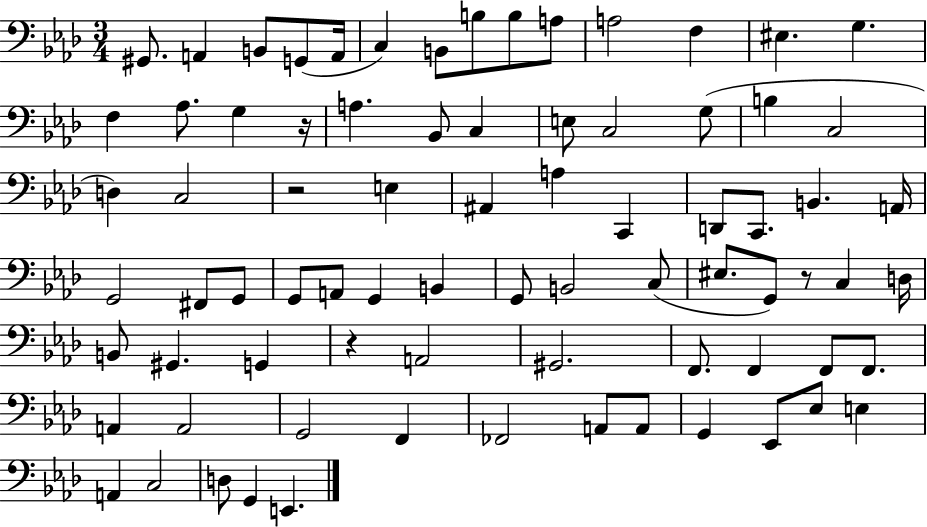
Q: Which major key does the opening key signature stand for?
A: Ab major